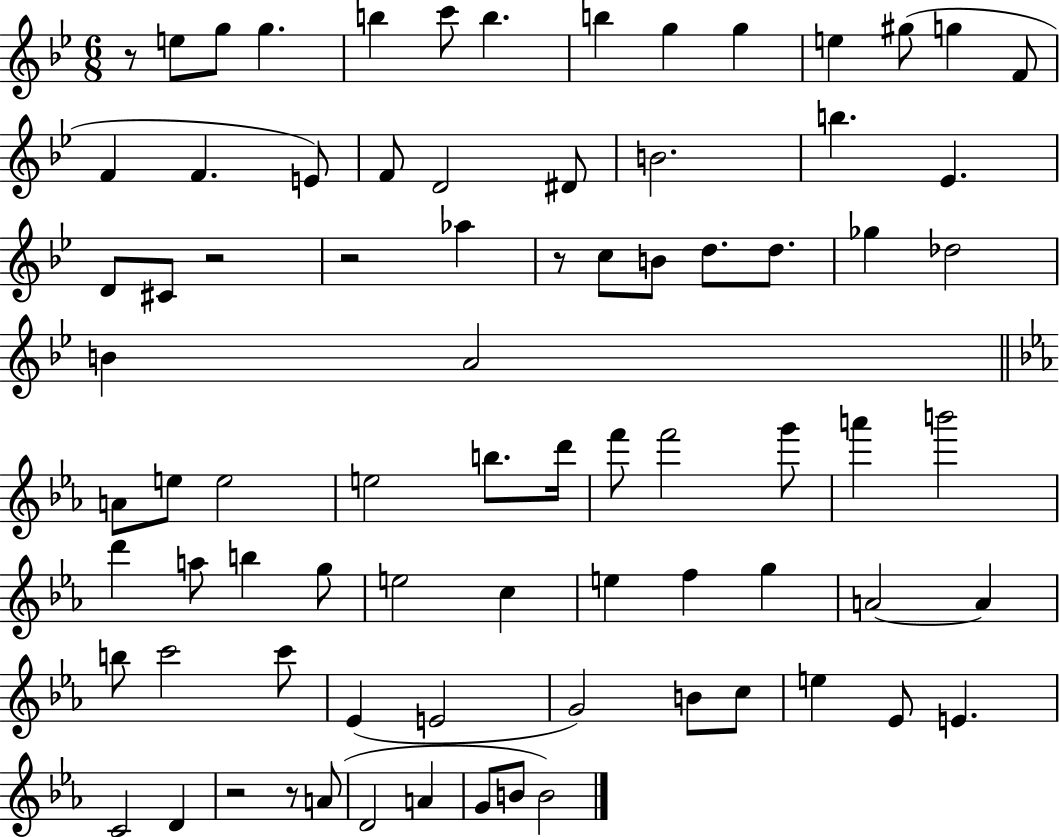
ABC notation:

X:1
T:
M:6/8
L:1/8
K:Bb
z =e g g3 | =b2 c' =b3 | =b2 g2 g2 | =e2 (^g =g2 F |
F2 F3 =E) | F D4 ^D | =B6 | =b3 E3 |
D ^C z4 | z4 _a2 | z c =B d3/2 d3/2 | _g2 _d4 |
=B2 A4 ||
K:Eb
=A =e =e4 | =e4 =b3/2 d'/2 | f' f'4 g' | =a'2 =b'4 |
d'2 =a =b2 g | =e4 c2 | =e2 f2 g2 | =A4- =A2 |
=b c'4 c' | (E2 =E4 | G4) =B c | =e2 _E =E3 |
C4 D2 | z4 z (=A | D4 =A2 | G =B =B4) |]